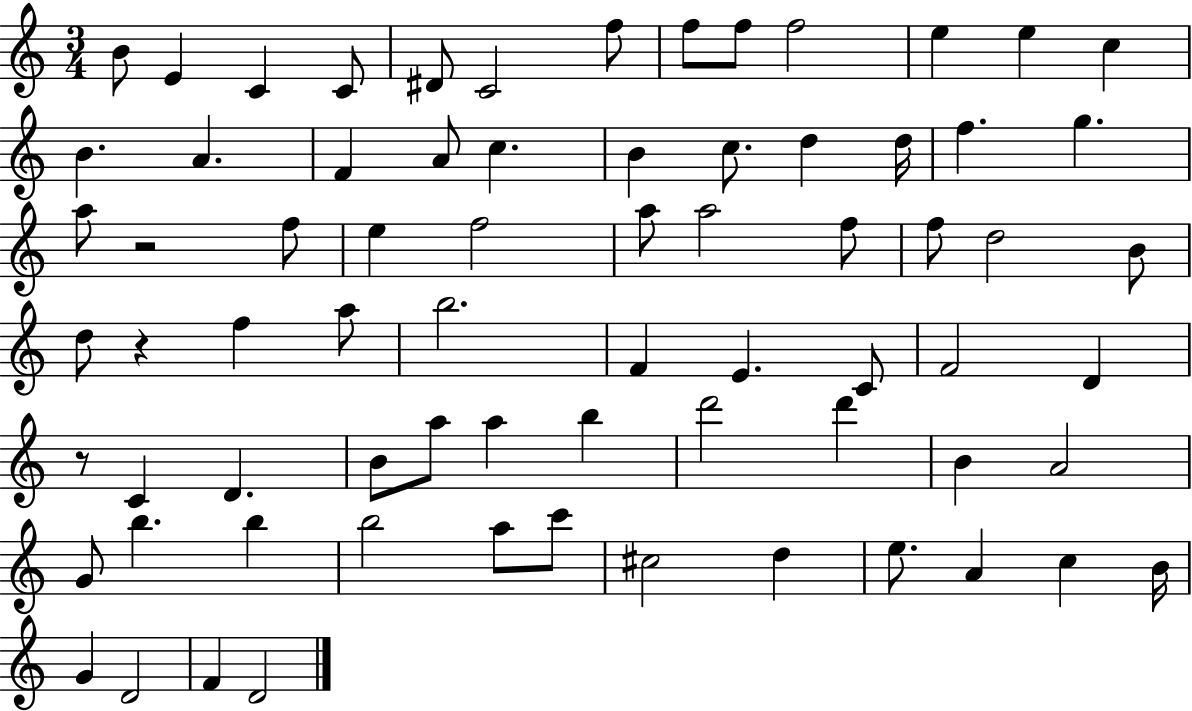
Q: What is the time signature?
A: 3/4